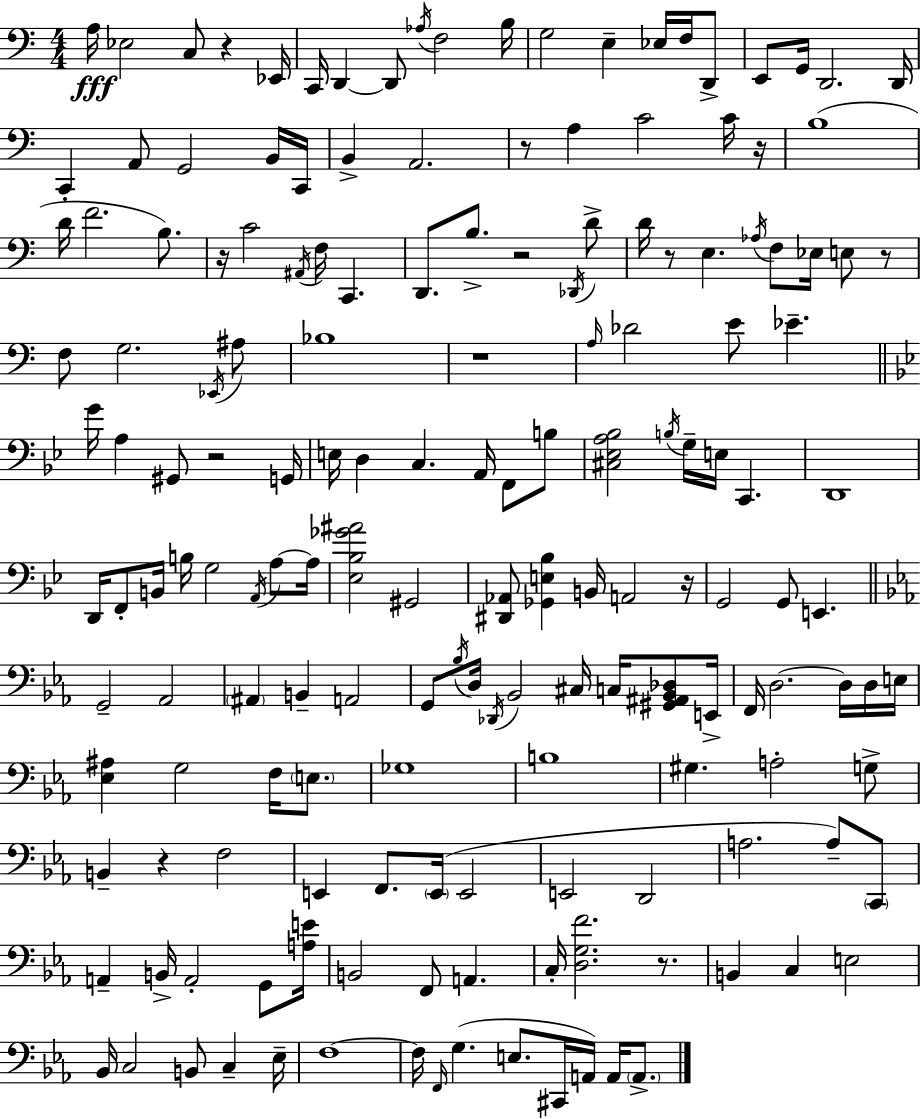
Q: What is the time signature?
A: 4/4